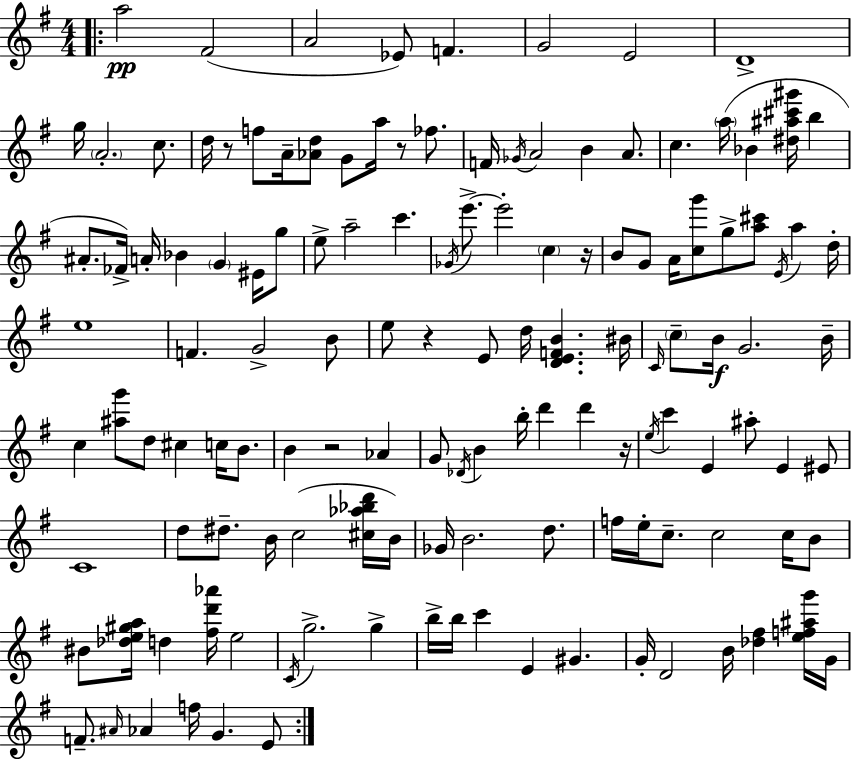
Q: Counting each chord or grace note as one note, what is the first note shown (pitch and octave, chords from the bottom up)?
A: A5